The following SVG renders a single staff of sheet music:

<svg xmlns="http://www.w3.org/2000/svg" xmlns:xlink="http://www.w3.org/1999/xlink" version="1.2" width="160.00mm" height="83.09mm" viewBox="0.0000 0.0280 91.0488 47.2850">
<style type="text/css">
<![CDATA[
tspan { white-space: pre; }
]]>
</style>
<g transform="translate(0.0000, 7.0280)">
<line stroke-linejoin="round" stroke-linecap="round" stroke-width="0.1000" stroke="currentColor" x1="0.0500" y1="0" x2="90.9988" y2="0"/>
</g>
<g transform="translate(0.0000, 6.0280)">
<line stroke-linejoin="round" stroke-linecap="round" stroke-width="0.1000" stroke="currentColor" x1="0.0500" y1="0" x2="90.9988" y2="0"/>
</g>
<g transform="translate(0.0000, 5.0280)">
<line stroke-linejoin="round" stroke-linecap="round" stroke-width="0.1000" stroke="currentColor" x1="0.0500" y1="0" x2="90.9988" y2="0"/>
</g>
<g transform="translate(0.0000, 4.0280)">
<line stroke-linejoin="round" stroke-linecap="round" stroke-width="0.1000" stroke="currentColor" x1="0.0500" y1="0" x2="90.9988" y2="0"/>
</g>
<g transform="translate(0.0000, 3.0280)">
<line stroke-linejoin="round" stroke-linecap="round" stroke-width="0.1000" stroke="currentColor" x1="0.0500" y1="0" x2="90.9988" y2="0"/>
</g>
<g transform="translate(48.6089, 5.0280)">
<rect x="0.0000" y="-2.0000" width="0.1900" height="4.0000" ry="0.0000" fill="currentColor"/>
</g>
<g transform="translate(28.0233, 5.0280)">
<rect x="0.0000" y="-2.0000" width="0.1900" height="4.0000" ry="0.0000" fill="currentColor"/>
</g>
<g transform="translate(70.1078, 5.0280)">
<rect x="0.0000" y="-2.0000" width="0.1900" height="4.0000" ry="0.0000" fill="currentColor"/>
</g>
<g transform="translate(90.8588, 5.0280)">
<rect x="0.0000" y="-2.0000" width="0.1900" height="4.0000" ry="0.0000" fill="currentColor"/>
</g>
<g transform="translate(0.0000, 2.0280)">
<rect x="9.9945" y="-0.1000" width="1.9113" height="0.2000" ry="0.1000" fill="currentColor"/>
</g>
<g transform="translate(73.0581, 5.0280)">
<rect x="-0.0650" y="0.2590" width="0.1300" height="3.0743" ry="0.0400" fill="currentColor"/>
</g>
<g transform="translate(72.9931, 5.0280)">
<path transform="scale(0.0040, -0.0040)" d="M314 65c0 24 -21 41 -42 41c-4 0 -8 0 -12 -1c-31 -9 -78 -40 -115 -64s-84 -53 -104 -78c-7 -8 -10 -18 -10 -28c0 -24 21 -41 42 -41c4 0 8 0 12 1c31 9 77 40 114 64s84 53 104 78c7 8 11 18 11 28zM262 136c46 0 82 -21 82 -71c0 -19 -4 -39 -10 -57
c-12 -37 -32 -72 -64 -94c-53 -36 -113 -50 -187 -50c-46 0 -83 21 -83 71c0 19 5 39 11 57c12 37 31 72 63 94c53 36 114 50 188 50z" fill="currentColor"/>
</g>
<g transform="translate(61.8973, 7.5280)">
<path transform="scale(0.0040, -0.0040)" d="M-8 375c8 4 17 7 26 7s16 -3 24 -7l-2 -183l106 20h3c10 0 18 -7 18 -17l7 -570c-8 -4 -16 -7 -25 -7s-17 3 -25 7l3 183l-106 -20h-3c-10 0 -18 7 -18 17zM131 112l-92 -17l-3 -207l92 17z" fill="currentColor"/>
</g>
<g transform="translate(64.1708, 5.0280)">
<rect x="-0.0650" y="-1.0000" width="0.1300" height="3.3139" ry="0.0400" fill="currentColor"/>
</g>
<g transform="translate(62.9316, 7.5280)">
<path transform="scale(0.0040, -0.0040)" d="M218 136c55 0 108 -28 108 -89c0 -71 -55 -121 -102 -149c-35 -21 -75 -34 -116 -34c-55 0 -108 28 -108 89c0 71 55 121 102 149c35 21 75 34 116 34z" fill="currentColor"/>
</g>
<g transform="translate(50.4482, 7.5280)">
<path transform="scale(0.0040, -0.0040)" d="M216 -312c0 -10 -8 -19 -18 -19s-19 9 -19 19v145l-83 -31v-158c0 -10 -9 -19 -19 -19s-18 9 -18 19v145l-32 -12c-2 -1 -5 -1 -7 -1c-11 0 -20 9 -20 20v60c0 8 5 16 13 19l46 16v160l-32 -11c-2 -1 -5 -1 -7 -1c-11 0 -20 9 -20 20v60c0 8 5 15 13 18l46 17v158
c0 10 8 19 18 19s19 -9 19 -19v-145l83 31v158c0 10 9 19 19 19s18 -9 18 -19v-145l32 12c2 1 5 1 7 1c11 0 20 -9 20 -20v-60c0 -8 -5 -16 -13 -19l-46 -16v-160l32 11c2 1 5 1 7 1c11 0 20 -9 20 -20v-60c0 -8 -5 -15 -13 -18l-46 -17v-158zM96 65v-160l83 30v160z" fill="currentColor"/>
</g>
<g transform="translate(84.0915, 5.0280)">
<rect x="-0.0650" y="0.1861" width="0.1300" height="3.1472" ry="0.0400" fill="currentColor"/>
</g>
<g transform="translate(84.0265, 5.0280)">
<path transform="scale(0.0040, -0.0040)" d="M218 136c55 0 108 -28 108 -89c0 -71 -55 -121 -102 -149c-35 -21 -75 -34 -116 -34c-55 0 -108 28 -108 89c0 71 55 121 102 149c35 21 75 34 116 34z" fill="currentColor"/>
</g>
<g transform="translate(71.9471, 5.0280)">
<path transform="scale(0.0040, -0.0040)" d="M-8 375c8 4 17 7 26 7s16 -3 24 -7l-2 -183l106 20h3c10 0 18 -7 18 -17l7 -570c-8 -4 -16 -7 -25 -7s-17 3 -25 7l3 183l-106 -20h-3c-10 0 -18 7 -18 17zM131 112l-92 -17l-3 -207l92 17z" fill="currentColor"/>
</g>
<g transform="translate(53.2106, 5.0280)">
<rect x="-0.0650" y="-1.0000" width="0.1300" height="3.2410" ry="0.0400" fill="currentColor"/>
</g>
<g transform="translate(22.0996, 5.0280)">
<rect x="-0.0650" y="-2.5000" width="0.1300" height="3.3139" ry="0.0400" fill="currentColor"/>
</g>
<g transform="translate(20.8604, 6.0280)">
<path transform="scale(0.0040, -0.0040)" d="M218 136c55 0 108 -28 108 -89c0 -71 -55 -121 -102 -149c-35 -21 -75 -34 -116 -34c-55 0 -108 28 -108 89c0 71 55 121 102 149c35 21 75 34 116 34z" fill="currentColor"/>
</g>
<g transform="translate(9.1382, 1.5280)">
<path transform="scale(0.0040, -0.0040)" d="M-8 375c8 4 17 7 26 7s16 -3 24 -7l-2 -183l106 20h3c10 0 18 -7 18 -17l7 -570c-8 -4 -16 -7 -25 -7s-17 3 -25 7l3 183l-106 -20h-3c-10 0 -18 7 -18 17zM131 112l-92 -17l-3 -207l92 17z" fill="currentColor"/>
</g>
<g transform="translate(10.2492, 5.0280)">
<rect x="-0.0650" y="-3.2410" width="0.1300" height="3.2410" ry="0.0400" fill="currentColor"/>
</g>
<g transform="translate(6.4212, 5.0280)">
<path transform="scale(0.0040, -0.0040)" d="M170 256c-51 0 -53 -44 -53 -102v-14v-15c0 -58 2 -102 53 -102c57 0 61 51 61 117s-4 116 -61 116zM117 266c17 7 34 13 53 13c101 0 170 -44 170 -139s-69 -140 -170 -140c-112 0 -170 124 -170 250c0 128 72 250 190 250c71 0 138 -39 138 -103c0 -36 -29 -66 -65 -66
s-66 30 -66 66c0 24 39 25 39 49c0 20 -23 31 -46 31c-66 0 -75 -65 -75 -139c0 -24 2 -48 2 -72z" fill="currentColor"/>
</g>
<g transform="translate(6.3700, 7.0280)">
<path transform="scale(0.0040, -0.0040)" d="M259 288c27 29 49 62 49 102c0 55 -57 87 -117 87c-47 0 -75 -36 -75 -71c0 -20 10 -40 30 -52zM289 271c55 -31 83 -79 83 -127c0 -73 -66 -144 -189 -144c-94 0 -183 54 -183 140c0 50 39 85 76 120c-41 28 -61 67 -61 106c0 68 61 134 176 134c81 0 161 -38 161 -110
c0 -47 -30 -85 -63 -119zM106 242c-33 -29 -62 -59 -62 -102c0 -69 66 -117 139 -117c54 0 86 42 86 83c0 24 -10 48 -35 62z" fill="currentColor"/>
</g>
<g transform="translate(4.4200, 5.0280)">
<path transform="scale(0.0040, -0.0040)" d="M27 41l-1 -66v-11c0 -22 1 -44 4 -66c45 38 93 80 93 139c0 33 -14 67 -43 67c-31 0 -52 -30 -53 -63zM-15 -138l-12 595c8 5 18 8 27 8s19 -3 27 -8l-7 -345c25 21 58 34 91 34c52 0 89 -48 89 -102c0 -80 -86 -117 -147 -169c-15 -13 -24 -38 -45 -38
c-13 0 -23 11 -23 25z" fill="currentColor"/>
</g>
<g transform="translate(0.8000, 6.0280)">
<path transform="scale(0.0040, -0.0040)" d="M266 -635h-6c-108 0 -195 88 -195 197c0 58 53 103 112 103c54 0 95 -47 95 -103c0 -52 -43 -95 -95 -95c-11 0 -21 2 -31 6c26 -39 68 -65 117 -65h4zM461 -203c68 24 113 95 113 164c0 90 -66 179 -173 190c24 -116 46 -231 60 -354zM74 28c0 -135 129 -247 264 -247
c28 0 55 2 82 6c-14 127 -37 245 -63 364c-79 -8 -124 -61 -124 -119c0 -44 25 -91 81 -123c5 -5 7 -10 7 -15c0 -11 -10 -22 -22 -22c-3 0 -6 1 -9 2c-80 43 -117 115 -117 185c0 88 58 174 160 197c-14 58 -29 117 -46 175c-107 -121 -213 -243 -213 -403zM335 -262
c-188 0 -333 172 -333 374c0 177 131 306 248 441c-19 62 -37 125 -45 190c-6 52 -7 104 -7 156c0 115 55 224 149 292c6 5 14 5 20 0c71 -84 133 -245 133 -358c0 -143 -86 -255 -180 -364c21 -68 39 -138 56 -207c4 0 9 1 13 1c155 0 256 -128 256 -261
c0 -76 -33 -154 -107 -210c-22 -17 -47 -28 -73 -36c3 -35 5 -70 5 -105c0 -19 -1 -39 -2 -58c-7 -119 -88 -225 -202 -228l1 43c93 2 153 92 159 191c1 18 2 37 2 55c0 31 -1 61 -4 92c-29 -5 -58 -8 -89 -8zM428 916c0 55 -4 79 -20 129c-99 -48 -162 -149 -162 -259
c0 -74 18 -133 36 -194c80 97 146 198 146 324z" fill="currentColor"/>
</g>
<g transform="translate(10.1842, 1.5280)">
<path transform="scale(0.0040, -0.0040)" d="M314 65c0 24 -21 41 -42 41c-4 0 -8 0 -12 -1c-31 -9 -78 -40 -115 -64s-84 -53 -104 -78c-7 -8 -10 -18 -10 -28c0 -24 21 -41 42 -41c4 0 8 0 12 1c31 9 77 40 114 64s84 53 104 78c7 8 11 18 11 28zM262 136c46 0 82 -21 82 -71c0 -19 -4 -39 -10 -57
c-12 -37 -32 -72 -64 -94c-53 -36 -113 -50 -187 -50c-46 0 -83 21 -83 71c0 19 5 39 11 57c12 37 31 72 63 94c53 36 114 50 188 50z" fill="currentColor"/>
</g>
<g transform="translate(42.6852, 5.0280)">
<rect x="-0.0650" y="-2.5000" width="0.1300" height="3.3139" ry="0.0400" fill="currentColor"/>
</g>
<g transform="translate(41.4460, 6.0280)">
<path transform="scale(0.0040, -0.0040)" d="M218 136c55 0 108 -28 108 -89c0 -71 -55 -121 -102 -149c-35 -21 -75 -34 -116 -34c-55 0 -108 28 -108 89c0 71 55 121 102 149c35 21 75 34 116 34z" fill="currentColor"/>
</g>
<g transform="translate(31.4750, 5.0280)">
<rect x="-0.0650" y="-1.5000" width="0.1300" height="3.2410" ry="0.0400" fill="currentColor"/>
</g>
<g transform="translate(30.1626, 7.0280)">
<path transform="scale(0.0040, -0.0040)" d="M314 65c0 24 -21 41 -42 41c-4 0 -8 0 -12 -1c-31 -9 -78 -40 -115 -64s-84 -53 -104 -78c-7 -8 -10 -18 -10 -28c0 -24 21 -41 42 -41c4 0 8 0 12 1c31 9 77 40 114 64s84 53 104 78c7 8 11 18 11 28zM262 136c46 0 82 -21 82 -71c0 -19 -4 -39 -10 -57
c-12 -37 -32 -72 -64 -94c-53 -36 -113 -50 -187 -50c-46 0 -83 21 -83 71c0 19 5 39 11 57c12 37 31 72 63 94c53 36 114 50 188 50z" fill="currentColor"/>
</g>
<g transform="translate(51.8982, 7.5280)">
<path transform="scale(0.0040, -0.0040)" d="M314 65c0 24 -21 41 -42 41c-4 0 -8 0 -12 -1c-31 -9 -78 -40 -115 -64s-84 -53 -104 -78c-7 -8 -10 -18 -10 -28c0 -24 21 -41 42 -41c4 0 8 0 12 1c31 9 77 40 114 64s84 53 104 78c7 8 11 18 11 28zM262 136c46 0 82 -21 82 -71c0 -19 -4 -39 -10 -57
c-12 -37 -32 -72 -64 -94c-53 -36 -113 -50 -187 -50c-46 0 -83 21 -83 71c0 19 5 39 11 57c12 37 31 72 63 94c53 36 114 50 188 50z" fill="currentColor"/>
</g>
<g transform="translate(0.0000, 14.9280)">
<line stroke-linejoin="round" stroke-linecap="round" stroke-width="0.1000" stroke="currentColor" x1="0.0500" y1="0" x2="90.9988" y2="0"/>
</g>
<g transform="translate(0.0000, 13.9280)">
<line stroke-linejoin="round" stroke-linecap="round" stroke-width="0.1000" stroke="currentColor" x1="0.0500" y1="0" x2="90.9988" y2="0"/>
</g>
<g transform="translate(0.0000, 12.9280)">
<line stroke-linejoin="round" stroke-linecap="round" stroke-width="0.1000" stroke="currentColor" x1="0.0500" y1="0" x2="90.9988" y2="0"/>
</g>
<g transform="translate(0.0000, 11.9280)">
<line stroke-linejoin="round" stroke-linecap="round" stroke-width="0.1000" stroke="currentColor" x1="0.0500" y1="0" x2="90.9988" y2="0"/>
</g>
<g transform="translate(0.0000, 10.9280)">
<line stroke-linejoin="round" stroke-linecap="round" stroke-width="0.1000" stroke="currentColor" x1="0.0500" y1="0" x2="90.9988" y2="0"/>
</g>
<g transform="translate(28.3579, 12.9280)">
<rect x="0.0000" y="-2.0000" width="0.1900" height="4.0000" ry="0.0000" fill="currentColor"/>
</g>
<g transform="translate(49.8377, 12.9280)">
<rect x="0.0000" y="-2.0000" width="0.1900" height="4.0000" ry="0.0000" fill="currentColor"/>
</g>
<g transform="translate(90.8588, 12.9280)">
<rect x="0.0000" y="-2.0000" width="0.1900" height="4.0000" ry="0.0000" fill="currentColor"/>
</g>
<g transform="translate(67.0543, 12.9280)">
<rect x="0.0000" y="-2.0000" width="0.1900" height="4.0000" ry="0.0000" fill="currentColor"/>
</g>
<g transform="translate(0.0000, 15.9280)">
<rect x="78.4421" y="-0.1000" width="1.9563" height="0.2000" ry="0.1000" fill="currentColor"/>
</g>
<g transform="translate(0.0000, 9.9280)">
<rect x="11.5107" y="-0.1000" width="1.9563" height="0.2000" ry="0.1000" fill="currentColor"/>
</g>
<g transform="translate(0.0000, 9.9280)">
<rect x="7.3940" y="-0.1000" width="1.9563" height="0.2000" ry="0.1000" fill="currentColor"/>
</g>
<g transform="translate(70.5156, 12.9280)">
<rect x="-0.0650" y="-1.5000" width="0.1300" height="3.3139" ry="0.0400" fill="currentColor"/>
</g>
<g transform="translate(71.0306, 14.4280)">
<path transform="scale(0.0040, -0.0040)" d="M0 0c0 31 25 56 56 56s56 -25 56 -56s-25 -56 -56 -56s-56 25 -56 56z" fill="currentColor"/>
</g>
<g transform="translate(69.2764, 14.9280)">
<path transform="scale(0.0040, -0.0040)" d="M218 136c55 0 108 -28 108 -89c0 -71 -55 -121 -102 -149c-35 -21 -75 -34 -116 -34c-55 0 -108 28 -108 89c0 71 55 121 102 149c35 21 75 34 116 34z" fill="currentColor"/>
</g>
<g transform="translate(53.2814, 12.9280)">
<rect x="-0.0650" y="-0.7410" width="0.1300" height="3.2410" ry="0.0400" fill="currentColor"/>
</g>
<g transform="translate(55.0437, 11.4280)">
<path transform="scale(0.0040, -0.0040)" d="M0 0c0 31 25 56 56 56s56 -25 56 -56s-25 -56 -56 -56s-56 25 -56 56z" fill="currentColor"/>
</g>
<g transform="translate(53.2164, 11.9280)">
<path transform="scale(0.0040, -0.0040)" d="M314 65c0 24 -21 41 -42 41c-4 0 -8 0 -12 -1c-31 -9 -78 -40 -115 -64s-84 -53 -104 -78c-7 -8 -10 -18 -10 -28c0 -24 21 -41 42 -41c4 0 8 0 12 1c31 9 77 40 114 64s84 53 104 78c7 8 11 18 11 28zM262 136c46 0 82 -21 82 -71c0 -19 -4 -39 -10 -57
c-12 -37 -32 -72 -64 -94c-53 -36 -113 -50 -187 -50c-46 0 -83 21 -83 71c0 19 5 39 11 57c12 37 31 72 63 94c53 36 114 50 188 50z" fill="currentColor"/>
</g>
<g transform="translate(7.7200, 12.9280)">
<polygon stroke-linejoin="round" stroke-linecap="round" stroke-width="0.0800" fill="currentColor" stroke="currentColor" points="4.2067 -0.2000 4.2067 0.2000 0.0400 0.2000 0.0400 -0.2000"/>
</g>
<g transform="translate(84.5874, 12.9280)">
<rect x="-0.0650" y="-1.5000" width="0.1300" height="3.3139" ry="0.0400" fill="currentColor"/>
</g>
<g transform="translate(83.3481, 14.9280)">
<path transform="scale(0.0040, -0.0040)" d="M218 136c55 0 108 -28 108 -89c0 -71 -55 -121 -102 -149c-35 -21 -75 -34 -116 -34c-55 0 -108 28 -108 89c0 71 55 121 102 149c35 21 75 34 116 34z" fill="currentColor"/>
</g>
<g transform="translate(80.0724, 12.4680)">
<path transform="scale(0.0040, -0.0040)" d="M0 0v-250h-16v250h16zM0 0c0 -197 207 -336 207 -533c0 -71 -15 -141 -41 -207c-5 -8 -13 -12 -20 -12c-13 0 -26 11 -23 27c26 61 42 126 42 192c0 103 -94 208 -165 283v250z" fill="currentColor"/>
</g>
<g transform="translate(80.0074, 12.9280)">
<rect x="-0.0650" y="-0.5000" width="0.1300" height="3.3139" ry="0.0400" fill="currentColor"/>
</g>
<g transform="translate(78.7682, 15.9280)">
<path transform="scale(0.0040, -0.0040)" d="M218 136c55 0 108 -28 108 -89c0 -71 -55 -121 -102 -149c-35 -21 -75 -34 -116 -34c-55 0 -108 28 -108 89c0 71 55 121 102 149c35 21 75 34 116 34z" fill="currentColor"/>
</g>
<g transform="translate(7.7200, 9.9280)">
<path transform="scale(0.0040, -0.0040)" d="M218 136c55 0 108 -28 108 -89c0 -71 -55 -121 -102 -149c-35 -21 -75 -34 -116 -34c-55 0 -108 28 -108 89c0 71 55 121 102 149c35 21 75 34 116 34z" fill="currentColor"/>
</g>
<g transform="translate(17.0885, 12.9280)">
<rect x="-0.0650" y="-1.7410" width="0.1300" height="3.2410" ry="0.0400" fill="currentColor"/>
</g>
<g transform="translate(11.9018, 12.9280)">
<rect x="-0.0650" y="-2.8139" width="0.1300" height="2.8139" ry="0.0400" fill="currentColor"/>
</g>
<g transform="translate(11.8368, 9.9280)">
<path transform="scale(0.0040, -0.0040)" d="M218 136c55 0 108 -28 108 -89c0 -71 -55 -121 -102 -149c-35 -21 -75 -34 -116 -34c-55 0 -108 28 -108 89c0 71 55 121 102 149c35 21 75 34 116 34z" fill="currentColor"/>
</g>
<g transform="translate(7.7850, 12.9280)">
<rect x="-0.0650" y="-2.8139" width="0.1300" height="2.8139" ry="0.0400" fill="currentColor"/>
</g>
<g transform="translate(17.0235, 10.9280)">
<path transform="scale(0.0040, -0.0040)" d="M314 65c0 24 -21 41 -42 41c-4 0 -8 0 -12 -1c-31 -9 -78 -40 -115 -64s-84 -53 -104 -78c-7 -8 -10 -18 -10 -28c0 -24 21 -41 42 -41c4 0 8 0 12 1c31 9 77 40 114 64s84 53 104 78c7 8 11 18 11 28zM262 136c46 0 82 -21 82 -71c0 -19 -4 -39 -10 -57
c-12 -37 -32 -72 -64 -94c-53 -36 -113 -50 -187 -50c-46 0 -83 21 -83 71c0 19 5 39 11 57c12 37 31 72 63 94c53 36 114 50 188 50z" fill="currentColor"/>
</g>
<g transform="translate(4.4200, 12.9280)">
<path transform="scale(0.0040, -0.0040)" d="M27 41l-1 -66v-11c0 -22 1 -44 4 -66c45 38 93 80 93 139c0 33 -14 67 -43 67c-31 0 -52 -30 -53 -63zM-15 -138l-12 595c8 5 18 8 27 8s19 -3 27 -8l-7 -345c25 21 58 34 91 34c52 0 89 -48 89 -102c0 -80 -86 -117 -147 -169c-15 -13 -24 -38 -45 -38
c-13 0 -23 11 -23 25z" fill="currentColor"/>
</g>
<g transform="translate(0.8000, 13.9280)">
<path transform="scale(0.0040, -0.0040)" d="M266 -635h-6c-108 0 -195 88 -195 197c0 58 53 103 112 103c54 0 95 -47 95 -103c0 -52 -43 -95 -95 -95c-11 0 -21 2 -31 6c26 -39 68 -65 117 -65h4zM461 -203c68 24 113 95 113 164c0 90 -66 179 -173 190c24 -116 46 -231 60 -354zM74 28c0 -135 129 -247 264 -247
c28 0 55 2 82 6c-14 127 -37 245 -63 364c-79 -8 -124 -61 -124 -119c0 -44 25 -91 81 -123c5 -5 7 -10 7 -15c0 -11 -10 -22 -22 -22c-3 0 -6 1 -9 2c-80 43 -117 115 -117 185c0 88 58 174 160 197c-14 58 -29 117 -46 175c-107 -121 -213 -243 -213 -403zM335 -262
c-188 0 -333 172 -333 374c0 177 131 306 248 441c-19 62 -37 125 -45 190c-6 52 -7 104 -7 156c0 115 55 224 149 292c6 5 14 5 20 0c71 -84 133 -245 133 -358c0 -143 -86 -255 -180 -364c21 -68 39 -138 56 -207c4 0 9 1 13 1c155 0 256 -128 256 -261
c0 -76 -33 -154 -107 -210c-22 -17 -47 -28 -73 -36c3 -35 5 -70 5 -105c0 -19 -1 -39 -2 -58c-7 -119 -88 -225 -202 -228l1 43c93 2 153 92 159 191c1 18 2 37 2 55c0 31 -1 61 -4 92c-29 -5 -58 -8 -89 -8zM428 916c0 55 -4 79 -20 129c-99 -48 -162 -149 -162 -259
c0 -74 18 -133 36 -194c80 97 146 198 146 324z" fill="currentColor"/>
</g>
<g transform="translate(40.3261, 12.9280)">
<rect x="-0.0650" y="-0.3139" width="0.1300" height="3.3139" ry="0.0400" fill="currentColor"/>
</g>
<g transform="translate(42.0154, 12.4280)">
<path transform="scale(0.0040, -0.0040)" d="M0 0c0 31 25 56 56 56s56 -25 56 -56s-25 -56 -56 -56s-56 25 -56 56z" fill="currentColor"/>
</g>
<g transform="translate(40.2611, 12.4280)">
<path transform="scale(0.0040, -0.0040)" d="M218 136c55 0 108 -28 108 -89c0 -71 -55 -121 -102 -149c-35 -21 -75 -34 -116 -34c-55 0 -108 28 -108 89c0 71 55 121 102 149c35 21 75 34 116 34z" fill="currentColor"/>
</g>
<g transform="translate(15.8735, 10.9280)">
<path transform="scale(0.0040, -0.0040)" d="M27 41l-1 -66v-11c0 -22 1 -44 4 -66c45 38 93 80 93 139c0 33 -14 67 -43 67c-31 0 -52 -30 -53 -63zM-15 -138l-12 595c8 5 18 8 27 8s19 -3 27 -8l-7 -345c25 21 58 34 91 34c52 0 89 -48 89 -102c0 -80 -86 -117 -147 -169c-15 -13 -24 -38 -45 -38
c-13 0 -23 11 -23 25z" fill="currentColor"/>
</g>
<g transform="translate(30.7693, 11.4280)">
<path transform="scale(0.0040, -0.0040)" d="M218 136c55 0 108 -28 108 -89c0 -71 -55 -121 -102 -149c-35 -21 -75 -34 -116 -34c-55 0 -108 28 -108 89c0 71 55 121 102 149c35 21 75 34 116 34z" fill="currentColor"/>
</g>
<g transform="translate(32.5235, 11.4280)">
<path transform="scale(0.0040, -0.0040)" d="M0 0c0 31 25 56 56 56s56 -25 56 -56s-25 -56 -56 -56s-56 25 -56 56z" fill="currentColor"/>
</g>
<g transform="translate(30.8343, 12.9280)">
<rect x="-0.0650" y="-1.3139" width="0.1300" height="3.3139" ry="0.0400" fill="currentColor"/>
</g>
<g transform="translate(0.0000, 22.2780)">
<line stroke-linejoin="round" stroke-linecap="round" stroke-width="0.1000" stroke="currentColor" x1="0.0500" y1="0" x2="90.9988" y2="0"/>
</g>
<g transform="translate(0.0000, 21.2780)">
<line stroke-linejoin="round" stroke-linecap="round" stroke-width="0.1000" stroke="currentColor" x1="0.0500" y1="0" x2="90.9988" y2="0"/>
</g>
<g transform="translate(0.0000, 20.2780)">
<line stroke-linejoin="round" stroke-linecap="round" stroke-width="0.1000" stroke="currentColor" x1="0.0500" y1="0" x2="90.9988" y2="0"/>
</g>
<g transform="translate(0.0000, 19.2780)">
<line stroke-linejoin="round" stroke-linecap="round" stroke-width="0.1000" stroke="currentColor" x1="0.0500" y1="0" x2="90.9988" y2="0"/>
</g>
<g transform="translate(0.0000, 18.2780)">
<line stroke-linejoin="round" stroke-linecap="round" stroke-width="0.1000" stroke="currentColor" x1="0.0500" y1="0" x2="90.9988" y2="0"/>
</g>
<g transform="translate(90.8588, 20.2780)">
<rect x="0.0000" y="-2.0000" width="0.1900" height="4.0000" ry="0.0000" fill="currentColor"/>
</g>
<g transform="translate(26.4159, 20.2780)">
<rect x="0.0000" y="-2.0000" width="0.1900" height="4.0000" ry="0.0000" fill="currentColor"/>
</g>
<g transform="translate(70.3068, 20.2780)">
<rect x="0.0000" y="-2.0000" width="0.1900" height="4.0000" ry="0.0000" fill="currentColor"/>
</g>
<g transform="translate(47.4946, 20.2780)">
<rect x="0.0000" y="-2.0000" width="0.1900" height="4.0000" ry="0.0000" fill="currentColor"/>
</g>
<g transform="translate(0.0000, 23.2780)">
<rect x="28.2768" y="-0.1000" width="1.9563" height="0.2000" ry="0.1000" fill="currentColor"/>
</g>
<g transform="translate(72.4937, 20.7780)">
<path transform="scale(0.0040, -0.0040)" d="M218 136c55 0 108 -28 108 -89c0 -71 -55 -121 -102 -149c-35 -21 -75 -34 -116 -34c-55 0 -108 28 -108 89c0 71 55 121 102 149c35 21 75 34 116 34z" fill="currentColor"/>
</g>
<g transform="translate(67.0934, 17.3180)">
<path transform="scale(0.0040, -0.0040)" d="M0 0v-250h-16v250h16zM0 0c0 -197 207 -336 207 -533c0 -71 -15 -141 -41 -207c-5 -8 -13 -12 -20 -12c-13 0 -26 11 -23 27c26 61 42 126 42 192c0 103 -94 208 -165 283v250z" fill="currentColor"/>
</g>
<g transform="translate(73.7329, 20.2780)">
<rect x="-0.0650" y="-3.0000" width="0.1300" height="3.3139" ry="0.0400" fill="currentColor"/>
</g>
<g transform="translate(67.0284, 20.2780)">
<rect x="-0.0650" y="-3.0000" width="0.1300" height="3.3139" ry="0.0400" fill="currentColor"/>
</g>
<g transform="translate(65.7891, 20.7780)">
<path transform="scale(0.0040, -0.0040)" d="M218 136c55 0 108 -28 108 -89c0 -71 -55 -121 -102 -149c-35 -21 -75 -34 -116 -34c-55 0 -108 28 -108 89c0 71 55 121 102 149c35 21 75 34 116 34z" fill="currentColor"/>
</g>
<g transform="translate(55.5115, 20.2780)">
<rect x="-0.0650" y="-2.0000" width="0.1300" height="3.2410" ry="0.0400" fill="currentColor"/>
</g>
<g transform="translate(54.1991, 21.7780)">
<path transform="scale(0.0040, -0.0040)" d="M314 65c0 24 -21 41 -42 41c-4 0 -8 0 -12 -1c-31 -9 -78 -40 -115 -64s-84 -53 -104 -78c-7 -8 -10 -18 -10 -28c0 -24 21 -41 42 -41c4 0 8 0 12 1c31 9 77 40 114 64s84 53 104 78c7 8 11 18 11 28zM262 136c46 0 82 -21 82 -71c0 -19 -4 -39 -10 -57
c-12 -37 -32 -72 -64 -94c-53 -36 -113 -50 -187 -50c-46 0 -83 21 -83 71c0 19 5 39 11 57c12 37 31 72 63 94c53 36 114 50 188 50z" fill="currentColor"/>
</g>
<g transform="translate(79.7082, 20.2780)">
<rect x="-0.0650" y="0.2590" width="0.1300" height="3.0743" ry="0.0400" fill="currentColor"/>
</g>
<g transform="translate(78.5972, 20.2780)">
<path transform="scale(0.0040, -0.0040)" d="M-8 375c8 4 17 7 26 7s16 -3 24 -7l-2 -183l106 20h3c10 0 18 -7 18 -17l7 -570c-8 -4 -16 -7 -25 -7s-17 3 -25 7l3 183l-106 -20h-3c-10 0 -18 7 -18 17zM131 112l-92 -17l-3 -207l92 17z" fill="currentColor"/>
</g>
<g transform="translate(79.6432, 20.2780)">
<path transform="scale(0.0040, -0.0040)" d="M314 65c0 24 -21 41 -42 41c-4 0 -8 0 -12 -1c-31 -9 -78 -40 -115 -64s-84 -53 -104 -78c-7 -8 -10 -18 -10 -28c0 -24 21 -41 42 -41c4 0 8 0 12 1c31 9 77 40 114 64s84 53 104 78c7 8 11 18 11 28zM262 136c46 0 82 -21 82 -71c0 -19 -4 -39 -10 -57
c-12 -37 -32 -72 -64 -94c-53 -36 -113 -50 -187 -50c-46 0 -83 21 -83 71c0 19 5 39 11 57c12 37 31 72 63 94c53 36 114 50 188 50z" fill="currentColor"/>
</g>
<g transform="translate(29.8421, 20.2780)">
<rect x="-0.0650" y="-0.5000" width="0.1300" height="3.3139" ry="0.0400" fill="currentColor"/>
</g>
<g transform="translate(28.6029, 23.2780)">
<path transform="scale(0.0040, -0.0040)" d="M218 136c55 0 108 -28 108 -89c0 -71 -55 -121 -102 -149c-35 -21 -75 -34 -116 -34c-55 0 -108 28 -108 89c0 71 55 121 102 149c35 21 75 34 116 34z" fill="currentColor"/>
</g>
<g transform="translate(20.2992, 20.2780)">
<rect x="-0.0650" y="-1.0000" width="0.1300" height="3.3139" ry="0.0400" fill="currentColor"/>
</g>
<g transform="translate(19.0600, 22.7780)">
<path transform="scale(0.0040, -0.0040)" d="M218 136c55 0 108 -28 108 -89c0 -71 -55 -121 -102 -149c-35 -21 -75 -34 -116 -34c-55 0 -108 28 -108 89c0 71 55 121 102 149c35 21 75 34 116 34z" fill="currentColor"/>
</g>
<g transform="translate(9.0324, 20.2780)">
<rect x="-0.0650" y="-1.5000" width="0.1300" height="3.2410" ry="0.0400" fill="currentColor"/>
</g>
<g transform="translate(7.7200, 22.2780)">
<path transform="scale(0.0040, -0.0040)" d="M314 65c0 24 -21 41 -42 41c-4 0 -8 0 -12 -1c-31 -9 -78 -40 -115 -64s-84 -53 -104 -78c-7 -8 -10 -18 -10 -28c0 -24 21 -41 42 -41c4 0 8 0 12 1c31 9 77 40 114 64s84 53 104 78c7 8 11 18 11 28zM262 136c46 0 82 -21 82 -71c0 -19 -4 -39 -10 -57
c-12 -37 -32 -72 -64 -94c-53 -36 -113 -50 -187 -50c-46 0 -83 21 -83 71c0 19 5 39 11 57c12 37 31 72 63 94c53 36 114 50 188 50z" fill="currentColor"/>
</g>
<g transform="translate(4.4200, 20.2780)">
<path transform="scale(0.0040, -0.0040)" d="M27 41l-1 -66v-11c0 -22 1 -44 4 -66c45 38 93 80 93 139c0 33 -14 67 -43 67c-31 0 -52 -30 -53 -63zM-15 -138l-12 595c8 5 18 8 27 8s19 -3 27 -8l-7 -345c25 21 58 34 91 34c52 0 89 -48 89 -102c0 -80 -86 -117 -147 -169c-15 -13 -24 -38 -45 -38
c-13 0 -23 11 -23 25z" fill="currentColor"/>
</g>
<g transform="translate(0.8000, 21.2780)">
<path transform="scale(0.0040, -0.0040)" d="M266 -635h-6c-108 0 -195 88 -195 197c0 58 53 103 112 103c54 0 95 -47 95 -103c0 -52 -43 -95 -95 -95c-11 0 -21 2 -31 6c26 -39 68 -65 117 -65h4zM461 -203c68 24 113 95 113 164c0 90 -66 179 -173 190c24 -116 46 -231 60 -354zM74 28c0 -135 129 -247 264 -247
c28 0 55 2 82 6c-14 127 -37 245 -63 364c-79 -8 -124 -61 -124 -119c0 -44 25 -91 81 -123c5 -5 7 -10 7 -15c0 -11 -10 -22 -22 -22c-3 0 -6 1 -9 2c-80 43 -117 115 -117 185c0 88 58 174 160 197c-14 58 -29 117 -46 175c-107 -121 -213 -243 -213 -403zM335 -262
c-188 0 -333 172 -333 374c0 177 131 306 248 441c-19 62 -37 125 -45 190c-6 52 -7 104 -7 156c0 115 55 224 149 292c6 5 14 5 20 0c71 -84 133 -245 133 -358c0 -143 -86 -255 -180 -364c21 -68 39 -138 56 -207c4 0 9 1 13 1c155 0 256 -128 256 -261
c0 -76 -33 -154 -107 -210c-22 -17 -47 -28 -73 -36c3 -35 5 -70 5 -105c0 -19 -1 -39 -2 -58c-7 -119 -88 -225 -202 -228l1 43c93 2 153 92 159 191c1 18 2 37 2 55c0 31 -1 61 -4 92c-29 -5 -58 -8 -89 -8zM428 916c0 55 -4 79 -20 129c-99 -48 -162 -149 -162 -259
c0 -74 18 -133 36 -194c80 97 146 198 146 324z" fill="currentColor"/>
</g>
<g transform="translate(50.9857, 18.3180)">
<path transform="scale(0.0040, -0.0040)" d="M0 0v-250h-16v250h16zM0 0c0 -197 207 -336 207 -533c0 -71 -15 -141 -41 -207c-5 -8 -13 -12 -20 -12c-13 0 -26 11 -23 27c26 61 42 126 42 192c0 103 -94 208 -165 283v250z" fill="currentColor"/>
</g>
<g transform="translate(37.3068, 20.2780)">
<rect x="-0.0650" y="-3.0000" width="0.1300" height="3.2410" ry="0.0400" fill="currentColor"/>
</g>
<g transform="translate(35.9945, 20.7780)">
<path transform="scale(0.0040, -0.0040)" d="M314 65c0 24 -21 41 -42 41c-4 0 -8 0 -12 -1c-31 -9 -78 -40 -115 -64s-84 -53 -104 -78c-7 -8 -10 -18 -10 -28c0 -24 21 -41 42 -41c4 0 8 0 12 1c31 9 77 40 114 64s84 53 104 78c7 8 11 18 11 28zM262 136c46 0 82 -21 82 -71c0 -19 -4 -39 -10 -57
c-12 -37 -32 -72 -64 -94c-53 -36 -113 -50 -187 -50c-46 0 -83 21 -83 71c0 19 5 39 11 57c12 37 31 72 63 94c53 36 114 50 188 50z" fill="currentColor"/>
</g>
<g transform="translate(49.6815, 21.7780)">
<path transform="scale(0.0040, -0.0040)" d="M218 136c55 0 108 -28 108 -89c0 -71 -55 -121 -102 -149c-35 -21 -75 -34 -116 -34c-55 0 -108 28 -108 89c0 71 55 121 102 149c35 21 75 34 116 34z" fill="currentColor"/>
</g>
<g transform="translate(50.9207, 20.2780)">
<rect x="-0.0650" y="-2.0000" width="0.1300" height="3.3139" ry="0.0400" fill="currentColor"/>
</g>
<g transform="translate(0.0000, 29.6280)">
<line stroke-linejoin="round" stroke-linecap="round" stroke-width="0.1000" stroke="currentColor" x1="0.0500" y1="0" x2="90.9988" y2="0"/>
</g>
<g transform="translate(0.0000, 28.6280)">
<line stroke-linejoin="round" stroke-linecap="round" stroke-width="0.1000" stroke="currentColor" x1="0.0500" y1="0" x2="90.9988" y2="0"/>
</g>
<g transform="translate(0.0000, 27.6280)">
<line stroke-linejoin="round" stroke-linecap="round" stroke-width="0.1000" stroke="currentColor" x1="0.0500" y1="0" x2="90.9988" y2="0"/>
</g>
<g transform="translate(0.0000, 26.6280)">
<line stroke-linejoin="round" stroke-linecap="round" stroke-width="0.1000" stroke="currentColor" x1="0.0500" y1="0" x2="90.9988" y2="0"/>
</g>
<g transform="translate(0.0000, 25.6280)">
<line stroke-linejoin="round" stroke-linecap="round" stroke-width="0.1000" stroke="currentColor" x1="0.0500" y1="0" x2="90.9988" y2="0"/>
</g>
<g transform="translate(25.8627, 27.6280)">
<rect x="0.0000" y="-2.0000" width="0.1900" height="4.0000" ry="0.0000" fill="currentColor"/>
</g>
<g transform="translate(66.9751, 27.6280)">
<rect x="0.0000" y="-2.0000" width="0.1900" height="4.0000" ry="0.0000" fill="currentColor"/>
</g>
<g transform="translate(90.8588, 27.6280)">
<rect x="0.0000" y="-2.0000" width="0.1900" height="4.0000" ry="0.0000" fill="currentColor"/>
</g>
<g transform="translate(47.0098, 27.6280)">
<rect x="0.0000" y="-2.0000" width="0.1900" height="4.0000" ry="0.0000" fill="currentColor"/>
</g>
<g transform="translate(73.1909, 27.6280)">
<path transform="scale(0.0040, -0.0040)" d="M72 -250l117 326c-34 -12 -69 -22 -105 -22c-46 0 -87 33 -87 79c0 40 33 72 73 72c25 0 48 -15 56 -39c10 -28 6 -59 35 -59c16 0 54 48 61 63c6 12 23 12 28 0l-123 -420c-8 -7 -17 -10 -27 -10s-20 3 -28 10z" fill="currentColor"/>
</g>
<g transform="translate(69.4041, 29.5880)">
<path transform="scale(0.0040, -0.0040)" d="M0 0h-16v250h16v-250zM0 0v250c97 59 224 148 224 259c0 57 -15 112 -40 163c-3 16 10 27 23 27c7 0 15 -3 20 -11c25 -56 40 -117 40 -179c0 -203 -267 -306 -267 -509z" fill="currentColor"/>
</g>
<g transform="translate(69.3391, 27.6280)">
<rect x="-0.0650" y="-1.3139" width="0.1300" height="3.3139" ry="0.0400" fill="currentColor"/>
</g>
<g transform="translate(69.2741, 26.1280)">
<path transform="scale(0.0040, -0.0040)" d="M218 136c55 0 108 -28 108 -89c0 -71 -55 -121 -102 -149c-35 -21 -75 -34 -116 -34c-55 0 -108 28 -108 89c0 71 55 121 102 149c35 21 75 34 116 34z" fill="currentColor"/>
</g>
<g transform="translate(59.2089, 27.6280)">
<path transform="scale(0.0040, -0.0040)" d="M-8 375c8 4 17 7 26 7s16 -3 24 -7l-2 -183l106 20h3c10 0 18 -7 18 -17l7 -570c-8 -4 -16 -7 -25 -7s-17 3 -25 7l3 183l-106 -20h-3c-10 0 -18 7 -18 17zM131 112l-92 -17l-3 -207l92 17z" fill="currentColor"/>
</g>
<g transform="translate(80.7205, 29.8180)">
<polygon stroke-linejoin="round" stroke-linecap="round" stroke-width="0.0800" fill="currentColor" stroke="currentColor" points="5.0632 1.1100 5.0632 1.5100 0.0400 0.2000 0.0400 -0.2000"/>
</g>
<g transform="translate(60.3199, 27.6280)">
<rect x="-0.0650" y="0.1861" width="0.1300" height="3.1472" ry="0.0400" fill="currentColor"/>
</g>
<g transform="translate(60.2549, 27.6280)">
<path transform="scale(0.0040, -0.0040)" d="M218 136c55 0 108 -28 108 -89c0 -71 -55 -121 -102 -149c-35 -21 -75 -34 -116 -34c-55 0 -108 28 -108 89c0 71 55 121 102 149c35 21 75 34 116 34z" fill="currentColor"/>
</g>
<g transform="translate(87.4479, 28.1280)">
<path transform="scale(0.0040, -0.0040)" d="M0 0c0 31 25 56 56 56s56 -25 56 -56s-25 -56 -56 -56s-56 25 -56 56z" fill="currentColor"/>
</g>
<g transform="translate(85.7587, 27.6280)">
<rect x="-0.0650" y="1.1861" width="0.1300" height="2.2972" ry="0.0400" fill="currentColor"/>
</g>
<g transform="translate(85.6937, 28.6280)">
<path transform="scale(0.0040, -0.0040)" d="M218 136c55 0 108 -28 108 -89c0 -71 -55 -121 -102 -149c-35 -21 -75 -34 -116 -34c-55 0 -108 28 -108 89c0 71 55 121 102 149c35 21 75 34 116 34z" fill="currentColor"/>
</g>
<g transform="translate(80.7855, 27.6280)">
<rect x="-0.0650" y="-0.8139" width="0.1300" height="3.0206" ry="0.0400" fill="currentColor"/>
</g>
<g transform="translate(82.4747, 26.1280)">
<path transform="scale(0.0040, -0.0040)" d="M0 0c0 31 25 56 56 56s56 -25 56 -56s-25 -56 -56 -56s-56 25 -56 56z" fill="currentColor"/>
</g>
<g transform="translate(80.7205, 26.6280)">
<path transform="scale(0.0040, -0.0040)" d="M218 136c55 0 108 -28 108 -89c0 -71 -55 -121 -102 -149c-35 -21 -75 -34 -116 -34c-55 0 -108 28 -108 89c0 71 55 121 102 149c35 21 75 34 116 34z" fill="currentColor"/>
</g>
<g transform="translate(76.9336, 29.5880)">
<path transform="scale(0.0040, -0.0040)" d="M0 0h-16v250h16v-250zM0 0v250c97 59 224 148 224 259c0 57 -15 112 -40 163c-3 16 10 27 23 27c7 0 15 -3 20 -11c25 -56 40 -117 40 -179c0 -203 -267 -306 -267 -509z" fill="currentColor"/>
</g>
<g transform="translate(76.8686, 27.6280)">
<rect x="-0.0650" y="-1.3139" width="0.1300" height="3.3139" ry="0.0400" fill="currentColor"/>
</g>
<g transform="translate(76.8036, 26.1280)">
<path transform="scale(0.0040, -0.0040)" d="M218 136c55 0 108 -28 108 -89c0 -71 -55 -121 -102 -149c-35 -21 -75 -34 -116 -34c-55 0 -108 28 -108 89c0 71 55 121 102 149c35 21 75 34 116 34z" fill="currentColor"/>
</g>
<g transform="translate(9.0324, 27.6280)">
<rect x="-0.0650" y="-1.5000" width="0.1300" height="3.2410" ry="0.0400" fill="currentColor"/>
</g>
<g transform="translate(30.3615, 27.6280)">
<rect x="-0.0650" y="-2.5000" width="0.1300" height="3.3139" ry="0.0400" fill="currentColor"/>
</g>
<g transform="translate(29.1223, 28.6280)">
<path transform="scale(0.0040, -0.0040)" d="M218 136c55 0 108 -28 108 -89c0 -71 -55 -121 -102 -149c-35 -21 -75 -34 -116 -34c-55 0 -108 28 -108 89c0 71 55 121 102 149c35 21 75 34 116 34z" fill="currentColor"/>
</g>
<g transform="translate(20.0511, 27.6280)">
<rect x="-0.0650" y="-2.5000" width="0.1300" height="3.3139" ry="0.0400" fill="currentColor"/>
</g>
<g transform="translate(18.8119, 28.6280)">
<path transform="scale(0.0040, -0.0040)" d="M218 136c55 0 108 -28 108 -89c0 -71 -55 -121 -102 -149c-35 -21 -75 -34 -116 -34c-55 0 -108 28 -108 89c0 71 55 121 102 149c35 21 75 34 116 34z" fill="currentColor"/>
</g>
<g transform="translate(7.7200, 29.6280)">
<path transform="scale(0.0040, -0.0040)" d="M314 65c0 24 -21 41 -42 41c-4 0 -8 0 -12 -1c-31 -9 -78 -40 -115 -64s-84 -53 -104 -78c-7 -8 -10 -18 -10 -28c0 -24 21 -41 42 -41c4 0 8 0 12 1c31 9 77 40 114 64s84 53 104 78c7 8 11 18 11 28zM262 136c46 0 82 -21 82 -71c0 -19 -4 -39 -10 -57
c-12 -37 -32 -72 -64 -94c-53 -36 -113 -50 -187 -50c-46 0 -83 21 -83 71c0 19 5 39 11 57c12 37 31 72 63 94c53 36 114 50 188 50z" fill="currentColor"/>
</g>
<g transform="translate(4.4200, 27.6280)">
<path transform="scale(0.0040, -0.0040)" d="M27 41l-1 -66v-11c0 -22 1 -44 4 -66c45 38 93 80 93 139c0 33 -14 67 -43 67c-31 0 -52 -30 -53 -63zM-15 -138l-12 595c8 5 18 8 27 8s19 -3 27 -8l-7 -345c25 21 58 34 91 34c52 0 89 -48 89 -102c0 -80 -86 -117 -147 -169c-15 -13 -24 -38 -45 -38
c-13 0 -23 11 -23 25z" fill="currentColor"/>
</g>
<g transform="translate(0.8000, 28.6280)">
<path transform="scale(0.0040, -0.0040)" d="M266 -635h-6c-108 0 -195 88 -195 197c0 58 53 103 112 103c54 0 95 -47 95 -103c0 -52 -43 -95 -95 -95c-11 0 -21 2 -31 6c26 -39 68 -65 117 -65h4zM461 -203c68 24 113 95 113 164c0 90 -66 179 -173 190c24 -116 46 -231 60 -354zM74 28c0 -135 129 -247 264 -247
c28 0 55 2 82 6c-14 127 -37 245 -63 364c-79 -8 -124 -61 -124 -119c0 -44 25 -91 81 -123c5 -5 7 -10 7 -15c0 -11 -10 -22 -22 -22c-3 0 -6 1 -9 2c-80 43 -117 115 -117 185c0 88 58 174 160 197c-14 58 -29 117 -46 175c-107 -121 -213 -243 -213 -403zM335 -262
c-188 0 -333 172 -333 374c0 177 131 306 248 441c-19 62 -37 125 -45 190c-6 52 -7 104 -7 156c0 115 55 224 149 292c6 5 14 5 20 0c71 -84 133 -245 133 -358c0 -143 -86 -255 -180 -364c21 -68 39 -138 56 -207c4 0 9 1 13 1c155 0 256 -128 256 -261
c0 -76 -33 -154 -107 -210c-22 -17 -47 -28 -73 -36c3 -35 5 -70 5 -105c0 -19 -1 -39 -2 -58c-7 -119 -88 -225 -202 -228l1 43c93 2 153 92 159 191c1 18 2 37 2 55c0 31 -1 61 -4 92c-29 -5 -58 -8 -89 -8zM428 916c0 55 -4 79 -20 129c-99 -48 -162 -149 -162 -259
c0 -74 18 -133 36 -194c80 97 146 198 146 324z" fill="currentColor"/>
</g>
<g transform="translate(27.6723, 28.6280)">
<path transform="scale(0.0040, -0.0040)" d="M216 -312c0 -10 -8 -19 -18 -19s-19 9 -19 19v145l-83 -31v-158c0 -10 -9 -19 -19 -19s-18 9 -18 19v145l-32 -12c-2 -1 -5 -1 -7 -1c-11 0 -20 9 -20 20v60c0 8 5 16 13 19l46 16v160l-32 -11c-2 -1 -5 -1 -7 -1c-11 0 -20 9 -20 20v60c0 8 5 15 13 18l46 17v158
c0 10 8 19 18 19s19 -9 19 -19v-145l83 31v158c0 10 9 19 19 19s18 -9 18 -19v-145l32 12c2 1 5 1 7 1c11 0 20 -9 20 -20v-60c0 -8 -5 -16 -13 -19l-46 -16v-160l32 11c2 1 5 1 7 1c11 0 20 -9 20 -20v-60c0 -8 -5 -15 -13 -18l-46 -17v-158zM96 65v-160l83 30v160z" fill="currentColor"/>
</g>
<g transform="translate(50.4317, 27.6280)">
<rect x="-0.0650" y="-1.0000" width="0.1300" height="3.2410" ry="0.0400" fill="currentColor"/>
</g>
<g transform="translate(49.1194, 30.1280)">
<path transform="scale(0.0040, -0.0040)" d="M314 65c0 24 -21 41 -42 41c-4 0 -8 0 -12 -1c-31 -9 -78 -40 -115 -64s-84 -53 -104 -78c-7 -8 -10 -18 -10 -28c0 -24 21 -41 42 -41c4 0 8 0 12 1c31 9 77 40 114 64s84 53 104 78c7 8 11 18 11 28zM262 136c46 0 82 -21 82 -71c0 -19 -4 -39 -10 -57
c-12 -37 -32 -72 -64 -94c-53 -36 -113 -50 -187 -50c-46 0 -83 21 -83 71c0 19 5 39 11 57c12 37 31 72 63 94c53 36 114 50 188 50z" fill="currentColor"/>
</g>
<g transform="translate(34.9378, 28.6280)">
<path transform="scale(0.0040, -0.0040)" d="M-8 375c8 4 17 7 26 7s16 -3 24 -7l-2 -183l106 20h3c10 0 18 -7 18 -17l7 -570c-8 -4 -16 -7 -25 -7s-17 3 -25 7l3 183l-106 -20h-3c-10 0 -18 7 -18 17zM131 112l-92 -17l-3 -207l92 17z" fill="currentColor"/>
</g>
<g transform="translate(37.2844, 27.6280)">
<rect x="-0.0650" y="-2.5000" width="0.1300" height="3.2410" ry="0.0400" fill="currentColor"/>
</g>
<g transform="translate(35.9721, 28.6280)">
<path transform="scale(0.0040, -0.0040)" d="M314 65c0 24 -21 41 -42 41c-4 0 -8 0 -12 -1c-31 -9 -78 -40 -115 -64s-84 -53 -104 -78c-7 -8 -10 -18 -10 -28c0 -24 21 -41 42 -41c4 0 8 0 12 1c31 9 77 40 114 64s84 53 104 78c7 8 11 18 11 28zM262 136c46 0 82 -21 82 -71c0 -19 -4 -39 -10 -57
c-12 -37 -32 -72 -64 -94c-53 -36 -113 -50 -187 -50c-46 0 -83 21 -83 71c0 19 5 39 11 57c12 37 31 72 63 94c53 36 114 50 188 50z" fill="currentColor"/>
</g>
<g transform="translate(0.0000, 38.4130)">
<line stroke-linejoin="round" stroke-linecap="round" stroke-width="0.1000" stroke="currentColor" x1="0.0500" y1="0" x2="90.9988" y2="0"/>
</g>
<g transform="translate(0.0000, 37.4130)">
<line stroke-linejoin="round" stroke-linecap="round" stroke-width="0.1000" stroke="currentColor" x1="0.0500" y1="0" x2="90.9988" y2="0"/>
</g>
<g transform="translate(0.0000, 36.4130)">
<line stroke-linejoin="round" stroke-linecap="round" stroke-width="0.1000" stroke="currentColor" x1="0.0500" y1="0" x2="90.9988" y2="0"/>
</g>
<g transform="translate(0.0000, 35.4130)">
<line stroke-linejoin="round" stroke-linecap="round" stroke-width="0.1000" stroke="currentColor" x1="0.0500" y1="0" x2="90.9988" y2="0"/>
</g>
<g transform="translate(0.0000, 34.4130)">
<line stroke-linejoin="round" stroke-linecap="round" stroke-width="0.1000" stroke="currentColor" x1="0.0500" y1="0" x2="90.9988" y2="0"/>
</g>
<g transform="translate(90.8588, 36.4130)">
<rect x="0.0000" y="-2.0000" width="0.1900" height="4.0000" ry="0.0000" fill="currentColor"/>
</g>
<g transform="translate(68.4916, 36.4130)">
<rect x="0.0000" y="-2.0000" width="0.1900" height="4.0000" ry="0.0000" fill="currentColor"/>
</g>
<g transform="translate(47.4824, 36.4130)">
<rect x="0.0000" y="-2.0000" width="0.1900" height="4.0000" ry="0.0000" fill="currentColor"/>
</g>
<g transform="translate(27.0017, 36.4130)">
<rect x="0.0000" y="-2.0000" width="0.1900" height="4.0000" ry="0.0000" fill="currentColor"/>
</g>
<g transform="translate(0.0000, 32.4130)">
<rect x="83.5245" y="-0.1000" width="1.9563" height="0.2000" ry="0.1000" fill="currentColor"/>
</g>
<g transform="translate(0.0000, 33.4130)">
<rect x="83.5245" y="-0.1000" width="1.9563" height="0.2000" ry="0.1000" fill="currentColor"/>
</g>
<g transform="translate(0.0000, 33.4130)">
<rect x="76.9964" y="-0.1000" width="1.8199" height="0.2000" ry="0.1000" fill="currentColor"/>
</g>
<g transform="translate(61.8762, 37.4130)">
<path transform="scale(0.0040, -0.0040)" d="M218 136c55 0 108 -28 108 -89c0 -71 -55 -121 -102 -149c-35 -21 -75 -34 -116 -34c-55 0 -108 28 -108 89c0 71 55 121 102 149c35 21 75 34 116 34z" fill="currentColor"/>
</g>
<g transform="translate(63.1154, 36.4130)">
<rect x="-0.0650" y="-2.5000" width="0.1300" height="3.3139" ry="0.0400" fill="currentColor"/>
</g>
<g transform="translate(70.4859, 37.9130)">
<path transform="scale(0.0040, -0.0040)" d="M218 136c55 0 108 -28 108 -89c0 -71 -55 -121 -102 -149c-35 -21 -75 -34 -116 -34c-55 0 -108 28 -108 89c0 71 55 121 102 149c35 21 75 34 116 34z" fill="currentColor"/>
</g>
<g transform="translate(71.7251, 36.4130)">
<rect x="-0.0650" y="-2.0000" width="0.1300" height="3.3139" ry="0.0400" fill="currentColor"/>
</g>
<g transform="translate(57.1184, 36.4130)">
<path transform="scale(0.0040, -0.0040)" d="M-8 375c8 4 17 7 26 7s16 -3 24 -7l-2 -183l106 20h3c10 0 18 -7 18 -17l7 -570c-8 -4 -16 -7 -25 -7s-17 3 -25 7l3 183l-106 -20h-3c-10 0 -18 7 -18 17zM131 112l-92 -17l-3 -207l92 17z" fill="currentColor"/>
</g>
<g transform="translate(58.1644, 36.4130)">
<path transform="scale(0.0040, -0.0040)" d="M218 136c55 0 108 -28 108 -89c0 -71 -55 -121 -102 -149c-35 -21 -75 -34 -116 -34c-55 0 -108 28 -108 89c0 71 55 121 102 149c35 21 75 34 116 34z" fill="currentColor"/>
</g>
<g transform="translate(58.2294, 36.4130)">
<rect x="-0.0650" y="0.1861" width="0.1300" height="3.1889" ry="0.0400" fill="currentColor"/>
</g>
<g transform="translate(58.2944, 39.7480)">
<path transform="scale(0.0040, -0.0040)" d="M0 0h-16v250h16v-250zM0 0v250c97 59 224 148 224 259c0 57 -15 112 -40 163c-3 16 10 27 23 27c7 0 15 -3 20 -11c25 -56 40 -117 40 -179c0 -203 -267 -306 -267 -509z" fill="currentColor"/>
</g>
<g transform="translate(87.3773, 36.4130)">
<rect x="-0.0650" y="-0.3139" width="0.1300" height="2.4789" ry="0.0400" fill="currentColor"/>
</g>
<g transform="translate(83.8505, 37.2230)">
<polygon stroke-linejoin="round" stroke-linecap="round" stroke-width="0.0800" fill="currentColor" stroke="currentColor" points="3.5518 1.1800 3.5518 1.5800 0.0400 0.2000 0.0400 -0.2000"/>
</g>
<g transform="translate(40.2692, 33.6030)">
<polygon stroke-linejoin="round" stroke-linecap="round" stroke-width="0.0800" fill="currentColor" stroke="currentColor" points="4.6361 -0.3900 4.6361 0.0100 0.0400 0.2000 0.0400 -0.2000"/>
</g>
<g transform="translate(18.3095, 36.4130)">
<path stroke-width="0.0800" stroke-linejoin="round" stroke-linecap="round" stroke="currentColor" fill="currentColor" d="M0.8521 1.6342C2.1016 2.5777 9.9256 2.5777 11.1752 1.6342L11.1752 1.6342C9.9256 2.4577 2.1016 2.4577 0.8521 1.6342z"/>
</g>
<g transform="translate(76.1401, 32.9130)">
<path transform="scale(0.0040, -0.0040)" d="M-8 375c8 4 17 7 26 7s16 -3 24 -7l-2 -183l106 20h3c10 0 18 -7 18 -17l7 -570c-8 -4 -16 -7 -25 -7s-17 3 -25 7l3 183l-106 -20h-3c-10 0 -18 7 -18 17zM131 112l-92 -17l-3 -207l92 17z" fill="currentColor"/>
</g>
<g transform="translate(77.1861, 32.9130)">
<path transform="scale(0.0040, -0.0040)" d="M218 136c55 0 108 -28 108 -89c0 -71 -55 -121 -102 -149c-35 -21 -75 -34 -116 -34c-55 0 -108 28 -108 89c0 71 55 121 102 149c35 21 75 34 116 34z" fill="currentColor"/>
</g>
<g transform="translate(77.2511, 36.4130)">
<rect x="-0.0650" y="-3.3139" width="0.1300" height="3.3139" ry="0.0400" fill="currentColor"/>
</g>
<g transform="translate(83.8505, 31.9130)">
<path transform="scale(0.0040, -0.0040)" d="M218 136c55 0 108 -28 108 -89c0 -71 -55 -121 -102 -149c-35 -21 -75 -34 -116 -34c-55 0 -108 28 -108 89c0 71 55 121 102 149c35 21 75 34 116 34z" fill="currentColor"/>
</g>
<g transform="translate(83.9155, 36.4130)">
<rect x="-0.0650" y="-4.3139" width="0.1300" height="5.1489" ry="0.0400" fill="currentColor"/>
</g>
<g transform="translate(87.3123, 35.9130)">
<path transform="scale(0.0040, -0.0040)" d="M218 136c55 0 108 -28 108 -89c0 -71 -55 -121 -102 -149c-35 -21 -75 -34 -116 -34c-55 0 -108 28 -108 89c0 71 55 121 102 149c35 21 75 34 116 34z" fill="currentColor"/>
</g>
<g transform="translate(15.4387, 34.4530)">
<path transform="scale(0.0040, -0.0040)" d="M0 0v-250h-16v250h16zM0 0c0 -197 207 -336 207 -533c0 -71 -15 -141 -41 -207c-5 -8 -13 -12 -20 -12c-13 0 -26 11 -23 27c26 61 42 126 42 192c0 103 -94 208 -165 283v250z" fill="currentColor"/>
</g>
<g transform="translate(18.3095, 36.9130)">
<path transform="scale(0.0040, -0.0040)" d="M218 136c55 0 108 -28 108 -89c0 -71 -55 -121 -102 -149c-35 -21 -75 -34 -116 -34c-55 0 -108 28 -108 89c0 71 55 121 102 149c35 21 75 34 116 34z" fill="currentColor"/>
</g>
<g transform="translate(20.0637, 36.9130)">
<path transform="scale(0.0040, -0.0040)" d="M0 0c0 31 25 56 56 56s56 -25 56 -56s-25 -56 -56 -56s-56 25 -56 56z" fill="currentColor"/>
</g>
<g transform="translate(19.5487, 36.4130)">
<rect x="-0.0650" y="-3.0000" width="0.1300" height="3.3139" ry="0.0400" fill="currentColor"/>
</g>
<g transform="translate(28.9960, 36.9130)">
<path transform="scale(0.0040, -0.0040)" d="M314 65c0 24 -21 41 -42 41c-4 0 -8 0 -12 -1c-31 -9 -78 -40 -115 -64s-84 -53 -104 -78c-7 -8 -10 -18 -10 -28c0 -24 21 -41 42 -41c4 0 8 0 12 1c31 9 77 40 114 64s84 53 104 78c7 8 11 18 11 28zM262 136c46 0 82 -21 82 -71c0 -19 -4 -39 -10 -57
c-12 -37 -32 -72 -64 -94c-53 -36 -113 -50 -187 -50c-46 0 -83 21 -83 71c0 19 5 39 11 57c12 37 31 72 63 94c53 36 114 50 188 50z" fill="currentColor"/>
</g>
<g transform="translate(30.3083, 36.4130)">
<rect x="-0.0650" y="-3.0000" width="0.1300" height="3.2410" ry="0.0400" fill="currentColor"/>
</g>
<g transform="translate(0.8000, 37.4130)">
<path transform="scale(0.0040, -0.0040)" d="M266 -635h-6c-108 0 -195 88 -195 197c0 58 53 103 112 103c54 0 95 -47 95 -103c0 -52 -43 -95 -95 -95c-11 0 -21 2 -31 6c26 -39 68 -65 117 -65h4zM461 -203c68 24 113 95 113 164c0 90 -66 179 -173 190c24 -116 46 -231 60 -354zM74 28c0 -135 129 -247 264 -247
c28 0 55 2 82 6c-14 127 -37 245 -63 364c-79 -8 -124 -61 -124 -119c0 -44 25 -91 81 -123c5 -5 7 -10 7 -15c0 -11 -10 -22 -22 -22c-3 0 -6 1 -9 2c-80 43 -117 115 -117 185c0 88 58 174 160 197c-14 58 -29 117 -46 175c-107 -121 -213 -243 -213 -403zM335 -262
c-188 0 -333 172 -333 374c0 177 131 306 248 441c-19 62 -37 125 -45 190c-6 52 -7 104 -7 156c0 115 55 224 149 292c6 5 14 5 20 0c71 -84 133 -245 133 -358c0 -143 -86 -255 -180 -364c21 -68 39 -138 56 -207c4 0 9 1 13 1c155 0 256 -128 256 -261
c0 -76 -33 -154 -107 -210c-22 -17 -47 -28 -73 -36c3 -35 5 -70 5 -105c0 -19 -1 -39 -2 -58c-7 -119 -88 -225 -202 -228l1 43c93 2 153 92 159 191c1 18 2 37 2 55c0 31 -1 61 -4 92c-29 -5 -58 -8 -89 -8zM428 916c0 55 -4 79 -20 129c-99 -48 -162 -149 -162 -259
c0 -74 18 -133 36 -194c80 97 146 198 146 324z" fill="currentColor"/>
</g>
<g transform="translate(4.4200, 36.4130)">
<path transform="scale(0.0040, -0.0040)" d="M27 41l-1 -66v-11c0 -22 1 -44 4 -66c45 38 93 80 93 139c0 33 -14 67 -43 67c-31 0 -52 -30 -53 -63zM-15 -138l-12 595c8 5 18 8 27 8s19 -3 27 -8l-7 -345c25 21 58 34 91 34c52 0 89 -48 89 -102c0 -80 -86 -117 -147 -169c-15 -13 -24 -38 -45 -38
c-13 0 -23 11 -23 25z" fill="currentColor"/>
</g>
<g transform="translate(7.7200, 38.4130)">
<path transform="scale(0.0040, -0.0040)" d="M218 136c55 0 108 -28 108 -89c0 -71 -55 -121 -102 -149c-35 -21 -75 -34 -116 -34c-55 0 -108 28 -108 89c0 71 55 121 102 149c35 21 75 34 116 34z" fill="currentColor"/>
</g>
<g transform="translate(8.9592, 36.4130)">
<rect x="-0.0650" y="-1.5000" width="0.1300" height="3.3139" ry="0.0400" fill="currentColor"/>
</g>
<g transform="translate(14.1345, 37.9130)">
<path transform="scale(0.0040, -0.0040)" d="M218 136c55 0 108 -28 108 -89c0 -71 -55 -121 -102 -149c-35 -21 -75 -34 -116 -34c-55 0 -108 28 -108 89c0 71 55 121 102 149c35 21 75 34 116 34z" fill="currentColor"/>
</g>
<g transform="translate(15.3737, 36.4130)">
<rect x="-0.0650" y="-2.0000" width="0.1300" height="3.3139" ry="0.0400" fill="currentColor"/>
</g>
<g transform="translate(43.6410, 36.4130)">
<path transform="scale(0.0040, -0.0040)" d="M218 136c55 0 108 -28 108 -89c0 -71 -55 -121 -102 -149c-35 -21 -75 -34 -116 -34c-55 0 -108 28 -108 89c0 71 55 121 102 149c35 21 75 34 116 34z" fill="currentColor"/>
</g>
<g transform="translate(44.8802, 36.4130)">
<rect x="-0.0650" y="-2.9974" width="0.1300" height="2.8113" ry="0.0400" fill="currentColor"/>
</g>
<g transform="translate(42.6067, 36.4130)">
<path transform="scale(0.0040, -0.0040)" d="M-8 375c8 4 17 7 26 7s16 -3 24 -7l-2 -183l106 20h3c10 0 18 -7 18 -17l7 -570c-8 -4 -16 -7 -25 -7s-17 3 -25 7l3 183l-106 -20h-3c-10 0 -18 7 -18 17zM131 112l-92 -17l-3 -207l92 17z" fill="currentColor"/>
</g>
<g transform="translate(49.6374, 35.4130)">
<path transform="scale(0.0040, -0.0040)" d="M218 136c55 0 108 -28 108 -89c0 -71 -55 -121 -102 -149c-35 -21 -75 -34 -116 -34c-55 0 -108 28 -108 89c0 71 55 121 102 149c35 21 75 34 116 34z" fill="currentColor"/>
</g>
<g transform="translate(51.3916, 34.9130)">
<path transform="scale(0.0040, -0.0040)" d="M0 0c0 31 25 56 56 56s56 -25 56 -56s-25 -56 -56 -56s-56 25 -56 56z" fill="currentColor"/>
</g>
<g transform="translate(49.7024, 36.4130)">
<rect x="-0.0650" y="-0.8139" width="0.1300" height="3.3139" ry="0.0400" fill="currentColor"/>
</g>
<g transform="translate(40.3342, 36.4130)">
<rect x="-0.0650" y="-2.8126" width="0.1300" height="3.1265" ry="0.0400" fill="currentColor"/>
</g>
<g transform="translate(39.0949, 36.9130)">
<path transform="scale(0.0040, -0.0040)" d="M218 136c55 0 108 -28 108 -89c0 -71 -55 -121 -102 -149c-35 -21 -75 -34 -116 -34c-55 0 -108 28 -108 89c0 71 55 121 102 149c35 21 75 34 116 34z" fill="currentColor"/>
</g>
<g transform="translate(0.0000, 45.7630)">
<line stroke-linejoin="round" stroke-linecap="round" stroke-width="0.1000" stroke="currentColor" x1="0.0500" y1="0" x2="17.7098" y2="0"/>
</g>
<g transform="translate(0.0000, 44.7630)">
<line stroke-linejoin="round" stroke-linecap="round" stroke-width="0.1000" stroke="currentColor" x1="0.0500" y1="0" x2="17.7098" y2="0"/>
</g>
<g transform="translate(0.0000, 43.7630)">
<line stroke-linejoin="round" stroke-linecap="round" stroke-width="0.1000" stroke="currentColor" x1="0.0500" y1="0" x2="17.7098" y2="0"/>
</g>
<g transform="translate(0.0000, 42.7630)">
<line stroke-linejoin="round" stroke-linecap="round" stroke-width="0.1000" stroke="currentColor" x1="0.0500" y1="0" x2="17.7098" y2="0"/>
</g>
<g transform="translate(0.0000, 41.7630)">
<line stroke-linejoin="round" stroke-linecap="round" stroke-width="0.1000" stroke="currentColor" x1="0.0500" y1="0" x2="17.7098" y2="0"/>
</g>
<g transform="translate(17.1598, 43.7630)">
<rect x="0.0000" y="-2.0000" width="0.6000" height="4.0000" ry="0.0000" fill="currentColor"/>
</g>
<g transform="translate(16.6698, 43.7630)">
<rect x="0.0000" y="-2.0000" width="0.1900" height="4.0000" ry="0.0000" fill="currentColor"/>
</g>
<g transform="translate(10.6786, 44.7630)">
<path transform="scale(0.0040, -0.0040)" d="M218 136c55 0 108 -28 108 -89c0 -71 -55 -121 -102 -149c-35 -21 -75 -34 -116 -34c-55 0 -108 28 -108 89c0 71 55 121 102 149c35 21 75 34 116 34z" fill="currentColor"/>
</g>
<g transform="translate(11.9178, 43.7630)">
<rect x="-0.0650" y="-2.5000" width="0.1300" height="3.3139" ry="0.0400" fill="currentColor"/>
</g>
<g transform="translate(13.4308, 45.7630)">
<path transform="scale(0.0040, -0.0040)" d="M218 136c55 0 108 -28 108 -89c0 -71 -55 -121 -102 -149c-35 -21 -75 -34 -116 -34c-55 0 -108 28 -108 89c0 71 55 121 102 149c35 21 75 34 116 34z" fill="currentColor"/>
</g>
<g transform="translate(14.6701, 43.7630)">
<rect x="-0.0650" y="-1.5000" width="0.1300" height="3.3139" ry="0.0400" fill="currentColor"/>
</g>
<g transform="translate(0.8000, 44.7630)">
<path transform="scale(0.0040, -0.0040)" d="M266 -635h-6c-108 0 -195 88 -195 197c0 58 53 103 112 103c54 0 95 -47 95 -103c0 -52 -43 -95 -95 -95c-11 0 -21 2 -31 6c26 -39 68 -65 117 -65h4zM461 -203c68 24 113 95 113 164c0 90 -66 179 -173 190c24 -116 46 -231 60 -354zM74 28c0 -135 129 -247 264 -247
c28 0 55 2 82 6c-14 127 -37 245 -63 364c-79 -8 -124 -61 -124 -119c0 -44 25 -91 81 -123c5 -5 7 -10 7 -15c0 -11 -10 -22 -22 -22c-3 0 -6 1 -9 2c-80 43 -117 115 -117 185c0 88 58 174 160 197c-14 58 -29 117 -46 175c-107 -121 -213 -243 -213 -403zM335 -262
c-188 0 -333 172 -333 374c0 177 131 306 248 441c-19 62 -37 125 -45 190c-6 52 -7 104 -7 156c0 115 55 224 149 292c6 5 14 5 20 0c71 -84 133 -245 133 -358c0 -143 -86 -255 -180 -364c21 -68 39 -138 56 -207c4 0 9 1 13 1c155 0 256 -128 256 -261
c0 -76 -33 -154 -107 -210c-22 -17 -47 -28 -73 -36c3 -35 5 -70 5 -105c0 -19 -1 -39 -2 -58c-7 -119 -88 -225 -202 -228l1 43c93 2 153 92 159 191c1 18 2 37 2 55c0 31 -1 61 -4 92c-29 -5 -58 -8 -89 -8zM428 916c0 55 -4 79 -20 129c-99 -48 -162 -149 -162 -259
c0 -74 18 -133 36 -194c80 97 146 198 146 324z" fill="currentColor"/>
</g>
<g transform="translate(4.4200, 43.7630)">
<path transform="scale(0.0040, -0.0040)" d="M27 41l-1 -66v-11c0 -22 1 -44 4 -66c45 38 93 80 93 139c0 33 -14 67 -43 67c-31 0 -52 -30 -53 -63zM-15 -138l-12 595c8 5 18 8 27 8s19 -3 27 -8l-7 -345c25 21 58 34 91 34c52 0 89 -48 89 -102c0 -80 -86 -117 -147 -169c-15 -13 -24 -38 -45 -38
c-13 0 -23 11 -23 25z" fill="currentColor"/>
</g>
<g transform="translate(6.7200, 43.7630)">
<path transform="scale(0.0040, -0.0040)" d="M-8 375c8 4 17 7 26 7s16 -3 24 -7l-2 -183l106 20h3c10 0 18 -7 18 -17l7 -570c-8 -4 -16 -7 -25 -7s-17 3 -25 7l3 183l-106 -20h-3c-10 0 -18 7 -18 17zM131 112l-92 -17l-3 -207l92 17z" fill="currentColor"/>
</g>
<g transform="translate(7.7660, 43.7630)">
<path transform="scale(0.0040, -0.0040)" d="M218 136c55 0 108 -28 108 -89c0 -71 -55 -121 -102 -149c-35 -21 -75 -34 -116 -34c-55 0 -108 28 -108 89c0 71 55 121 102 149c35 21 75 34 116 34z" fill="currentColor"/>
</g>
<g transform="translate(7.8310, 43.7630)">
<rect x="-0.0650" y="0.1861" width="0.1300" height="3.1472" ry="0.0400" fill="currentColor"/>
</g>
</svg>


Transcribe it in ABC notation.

X:1
T:
M:6/8
L:1/8
K:F
=b4 G2 | E4 G2 | ^D4 =D2 | =B4 =B2 |
a a _f4 | e3 c3 | d6 | E3 C E2 |
E4 D2 | C2 A4 | F F4 A | A2 =B4 |
E4 G2 | ^G2 =G4 | D4 =B2 | e z e d3/2 G3/2 |
E2 F A3- | A4 A =B | d3 =B G2 | F2 =b2 d' c |
=B2 G2 E2 |]